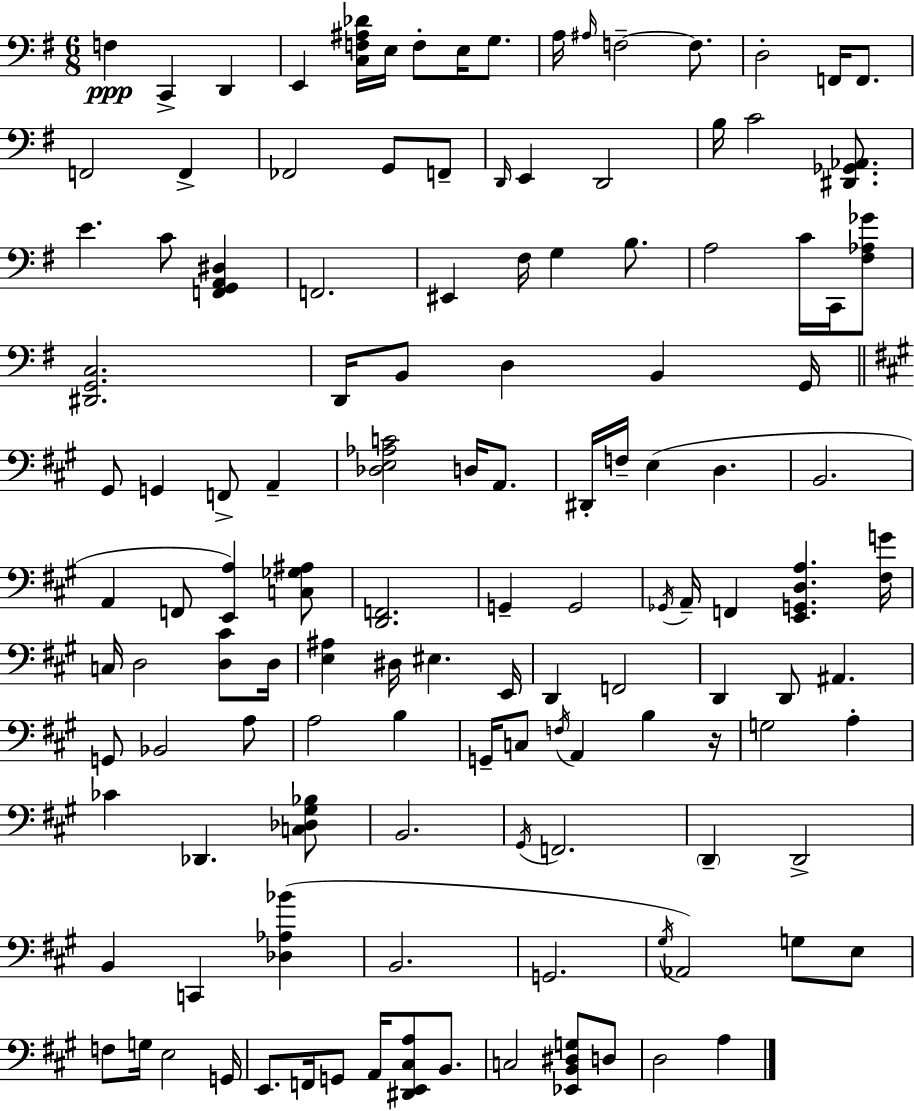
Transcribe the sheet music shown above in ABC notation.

X:1
T:
M:6/8
L:1/8
K:Em clef=bass
!ppp!=F,2 !accent!C,,2 D,,2 | E,,2 [C,=F,^A,_D]/2 E,/2 .=F, E,/2 G,3/2 | A,/2 {^A,/2} !tenuto!=F,4- =F,3/2 | .D,4 =F,,/2 =F,,3/2 |
=F,,4 !accent!=F,,2 | _F,,4 G,, !tenuto!=F,, | {D,,/2} E,,2 D,,4 | B,/2 C4 [^D,,_G,,_A,,]3/2 |
E3 C [=F,,G,,A,,^D,]2 | =F,,6 | ^E,,2 F,/2 G,2 B,3/2 | A,4 C/2 C,,/2 [F,_A,_G] |
[^D,,G,,C,]6 | D,,/2 B,, D,2 B,,2 G,,/2 ||
K:A clef=bass
G,, =G,,2 !accent!=F,, !tenuto!A,,2 | [_D,E,_A,=C]4 =D,/2 =A,,3/2 | .^D,,/2 !tenuto!=F,/2 (E,2 =D,3 | B,,6 |
A,,2 =F,, [E,,A,]2) [=C,_G,^A,] | [D,,=F,,]6 | !tenuto!=G,,2 =G,,4 | {/_G,,/2} !tenuto!A,,/2 =F,,2 [E,,=G,,D,A,]3 [^F,=G]/2 |
=C,/2 D,4 [D,^C] D,/2 | [E,^A,]2 ^D,/2 ^E,3 =E,,/2 | D,,2 =F,,4 | D,,2 D,, ^A,,3 |
=G,, _B,,4 A, | A,4 B,2 | !tenuto!=G,,/2 =C, {/=F,/2} A,,2 B,2 z/2 | =G,4 .A,2 |
_C2 _D,,3 [=C,_D,G,_B,] | B,,6 | {/G,,/2} =F,,6 | !tenuto!D,,2 !accent!D,,4 |
B,,2 =C,,2 ([_D,_A,_B]2 | B,,6 | =G,,6 | {/G,/2} _A,,4) =G, E, |
=F, =G,/2 E,4 =G,,/2 | E,,3/2 =F,,/2 =G,, A,,/2 [^D,,E,,C,A,] B,,3/2 | =C,4 [_E,,B,,^D,=G,] =D, | D,4 A,2 |]